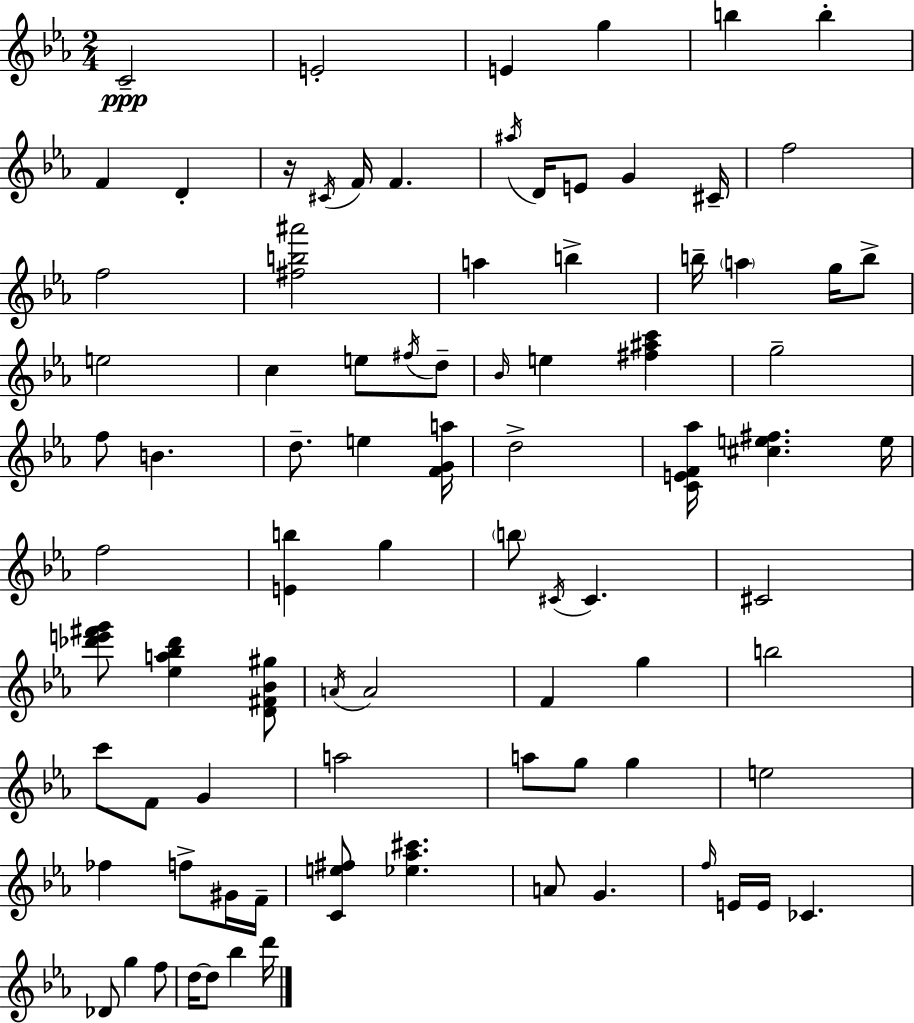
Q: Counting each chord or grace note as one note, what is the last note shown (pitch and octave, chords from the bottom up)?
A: D6